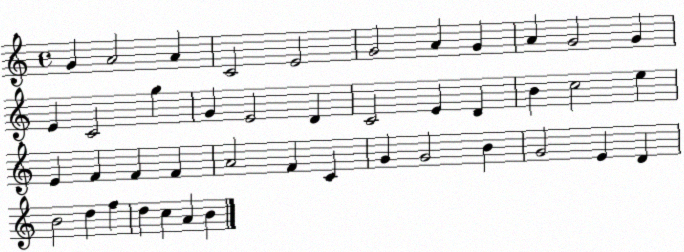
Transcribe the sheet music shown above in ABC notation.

X:1
T:
M:C
L:1/8
K:C
G2 A4 A2 | C4 E4 | G4 A2 G2 | A2 G4 G2 |
E2 C4 g2 | G2 E4 D2 | C4 E2 D2 | B2 c4 e2 |
E2 F2 F2 F2 | A4 F2 C2 | G2 G4 B2 | G4 E2 D2 |
B4 d2 f2 | d2 c2 A2 B2 |]